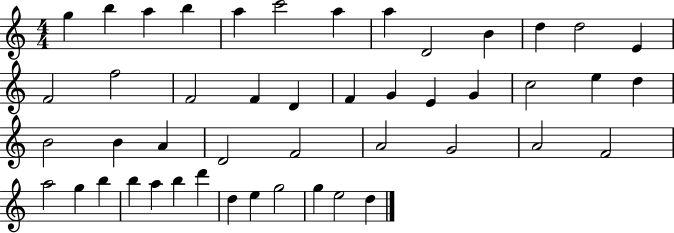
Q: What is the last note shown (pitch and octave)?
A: D5